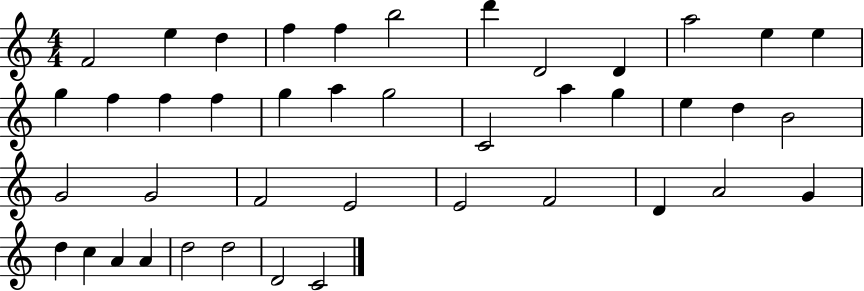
X:1
T:
M:4/4
L:1/8
K:C
F4 e2 d2 | f2 f2 b4 | d'2 D4 D2 | a4 e2 e2 |
g2 f2 f2 f2 | g2 a2 g4 | C4 a2 g2 | e2 d2 B4 |
G4 G4 | F4 E4 | E4 F4 | D2 A4 G2 |
d2 c2 A2 A2 | d4 d4 | D4 C4 |]